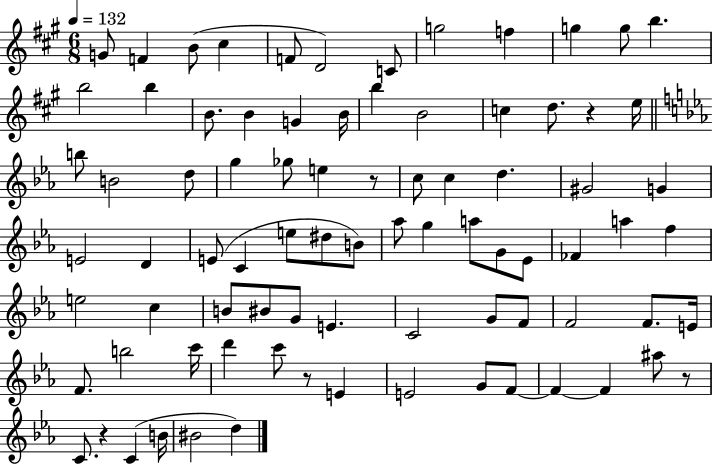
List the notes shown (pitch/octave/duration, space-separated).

G4/e F4/q B4/e C#5/q F4/e D4/h C4/e G5/h F5/q G5/q G5/e B5/q. B5/h B5/q B4/e. B4/q G4/q B4/s B5/q B4/h C5/q D5/e. R/q E5/s B5/e B4/h D5/e G5/q Gb5/e E5/q R/e C5/e C5/q D5/q. G#4/h G4/q E4/h D4/q E4/e C4/q E5/e D#5/e B4/e Ab5/e G5/q A5/e G4/e Eb4/e Fb4/q A5/q F5/q E5/h C5/q B4/e B#4/e G4/e E4/q. C4/h G4/e F4/e F4/h F4/e. E4/s F4/e. B5/h C6/s D6/q C6/e R/e E4/q E4/h G4/e F4/e F4/q F4/q A#5/e R/e C4/e. R/q C4/q B4/s B#4/h D5/q